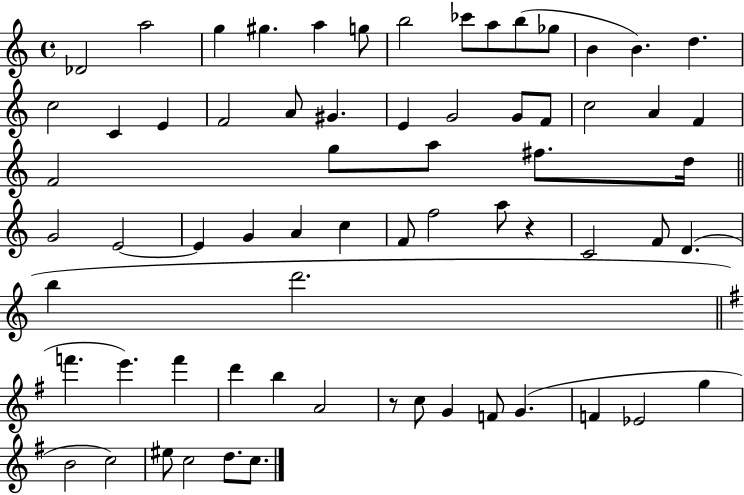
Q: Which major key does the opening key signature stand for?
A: C major